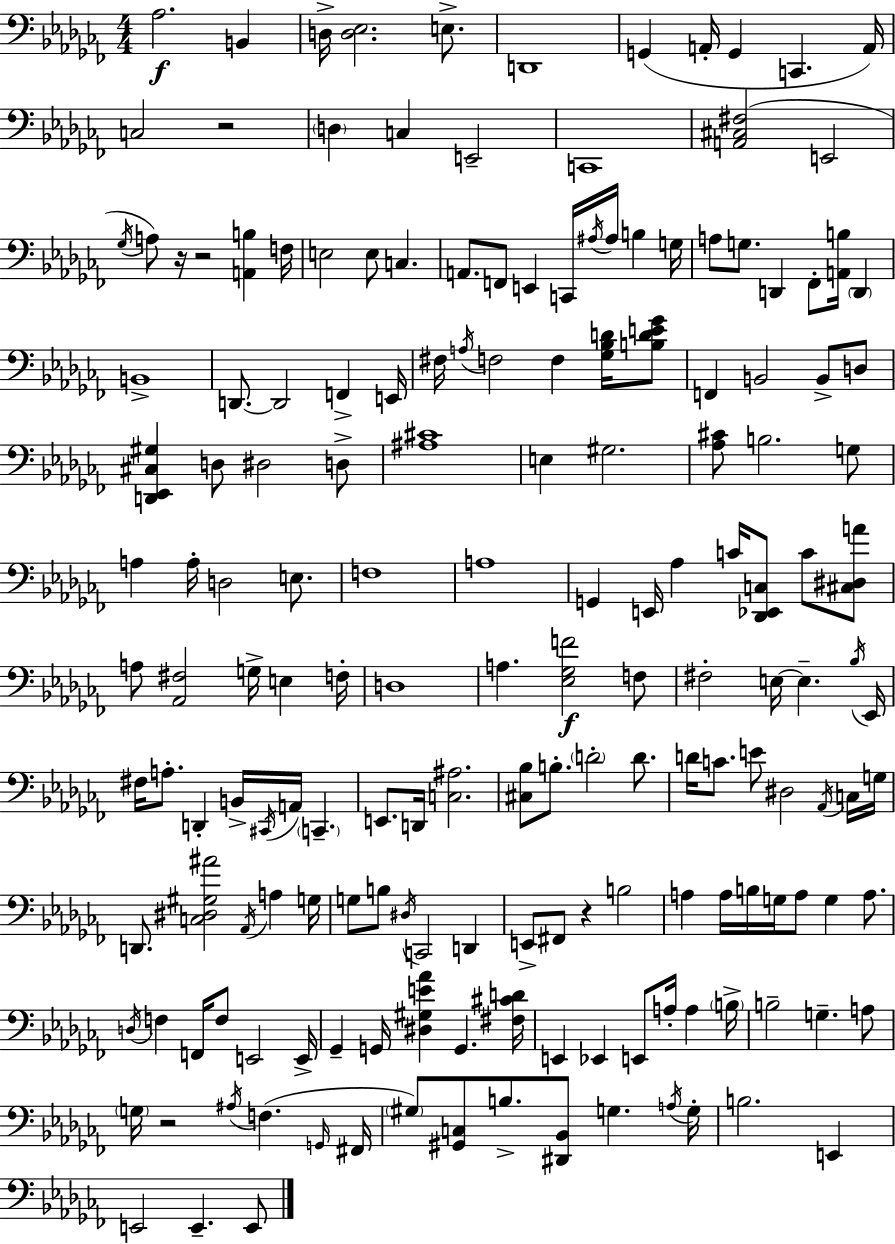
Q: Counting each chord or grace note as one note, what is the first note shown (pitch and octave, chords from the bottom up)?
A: Ab3